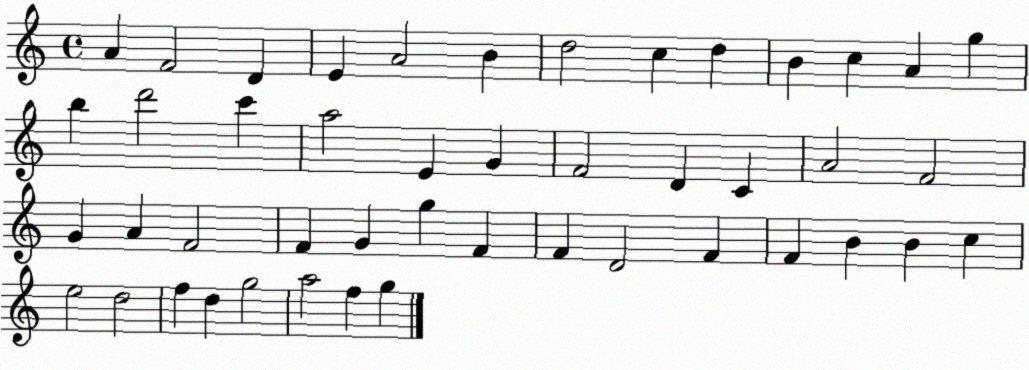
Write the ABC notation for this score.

X:1
T:
M:C
L:1/8
K:C
A2 F4 D2 | E2 A4 B2 | d4 c2 d2 | B2 c2 A2 g2 |
b2 d'4 c'2 | a4 E2 G2 | F4 D2 C2 | A4 F4 |
G2 A2 F4 | F2 G2 g2 F2 | F2 D4 F2 | F2 B2 B2 c2 |
e4 d4 | f2 d2 g4 | a4 f2 g2 |]